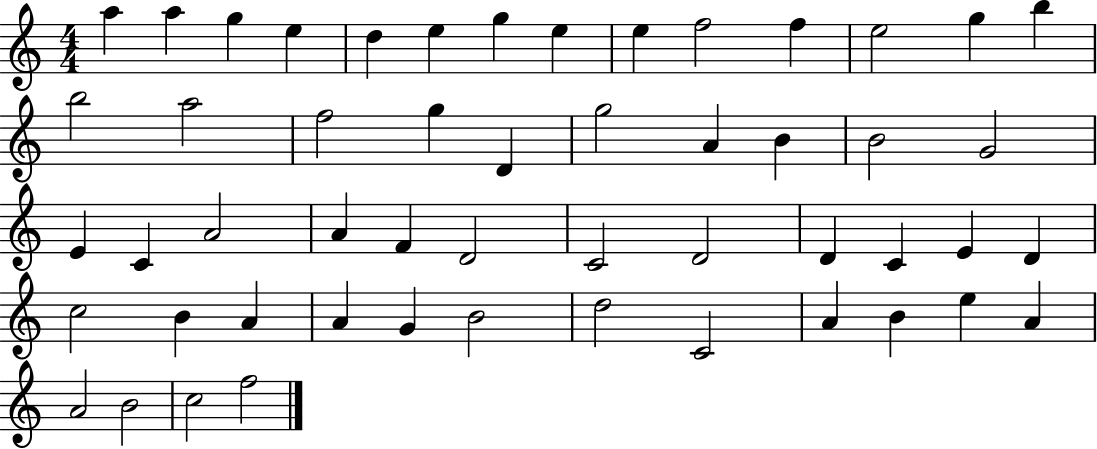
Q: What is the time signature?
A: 4/4